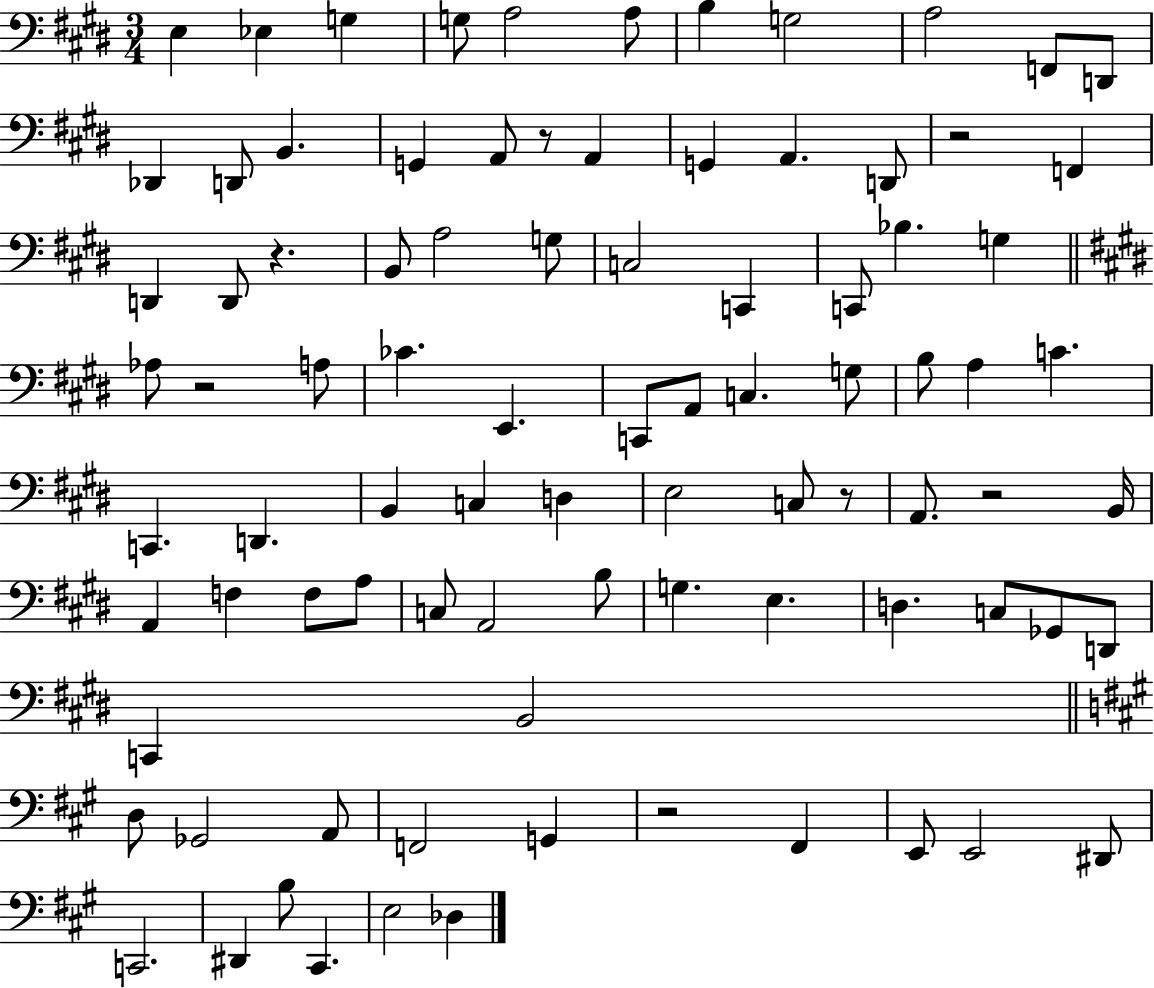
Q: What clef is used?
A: bass